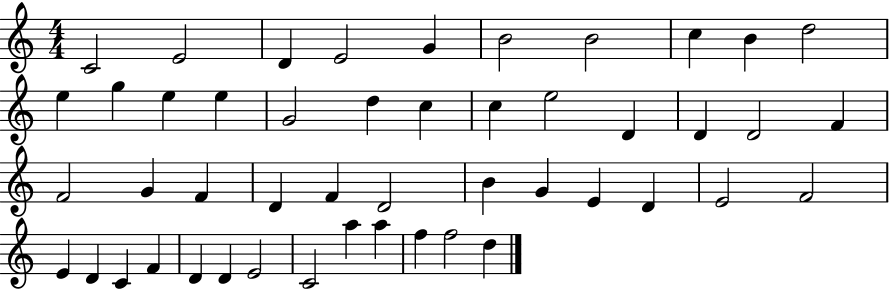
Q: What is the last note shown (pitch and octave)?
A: D5